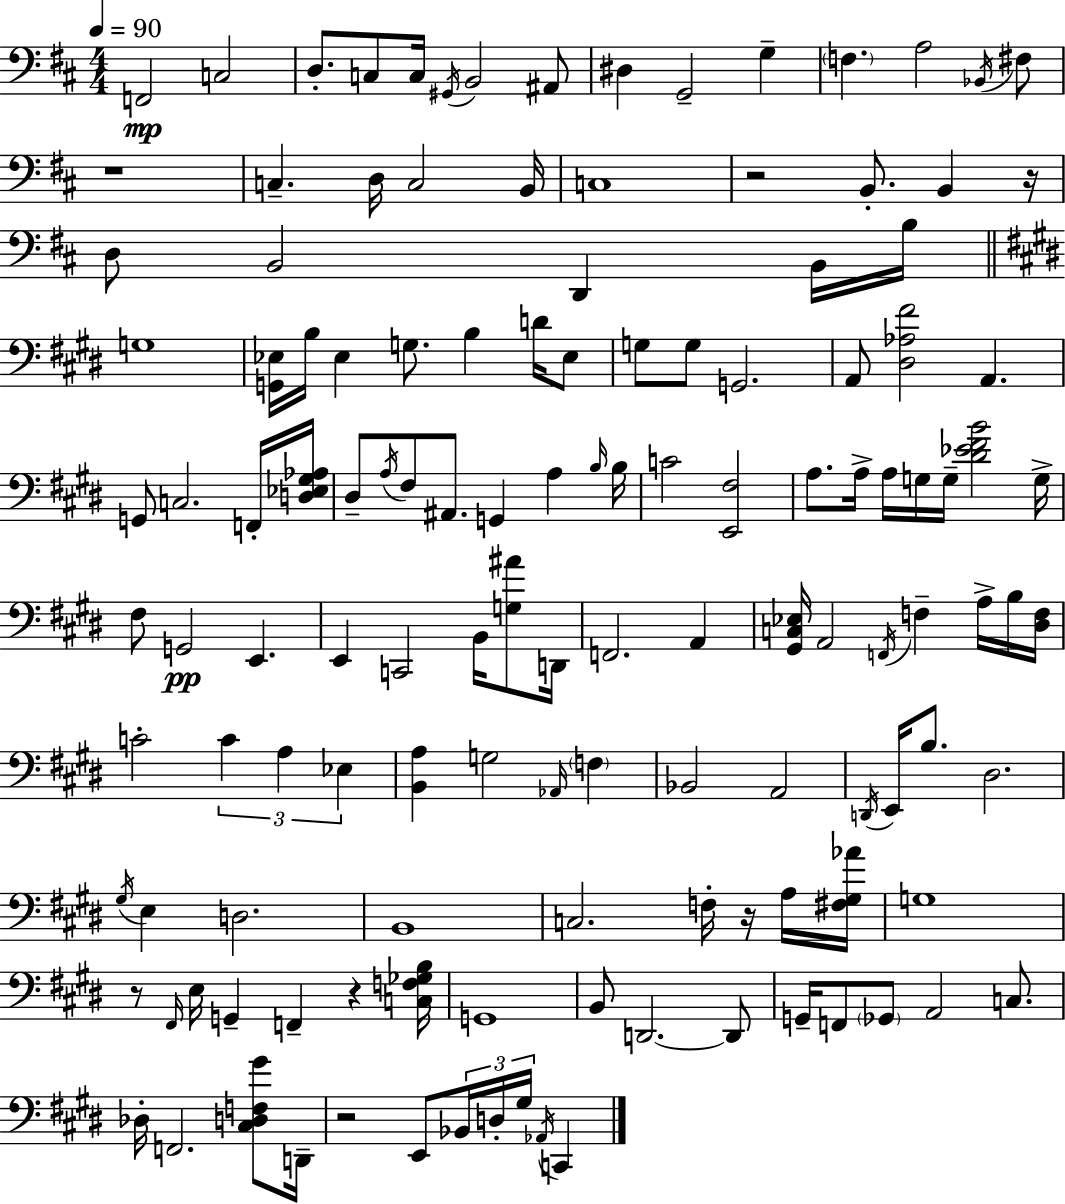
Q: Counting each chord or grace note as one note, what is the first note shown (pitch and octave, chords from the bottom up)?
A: F2